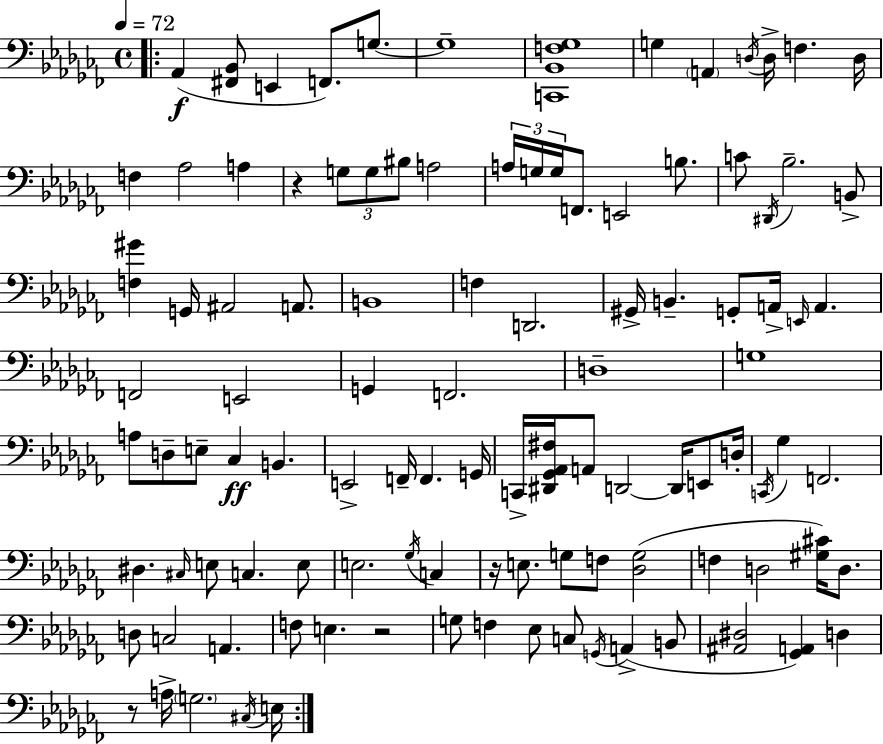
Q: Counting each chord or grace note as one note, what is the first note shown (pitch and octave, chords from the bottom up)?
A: Ab2